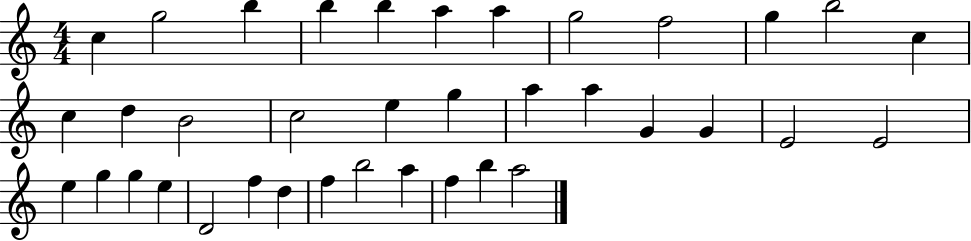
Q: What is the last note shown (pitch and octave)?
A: A5